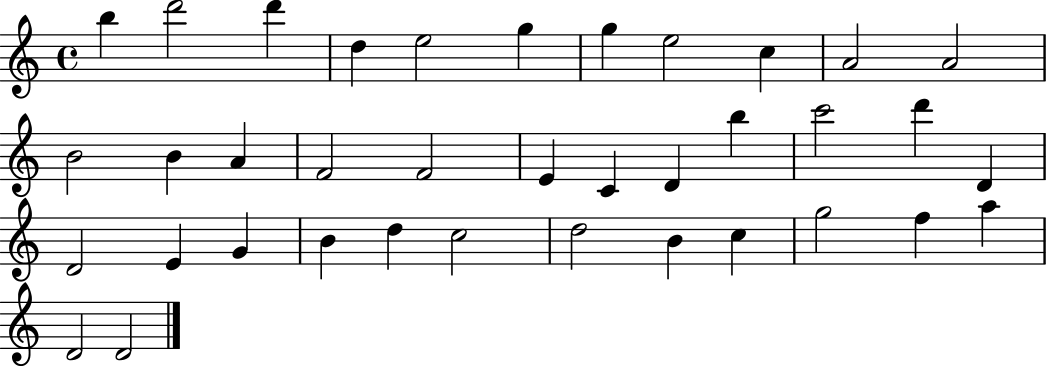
B5/q D6/h D6/q D5/q E5/h G5/q G5/q E5/h C5/q A4/h A4/h B4/h B4/q A4/q F4/h F4/h E4/q C4/q D4/q B5/q C6/h D6/q D4/q D4/h E4/q G4/q B4/q D5/q C5/h D5/h B4/q C5/q G5/h F5/q A5/q D4/h D4/h